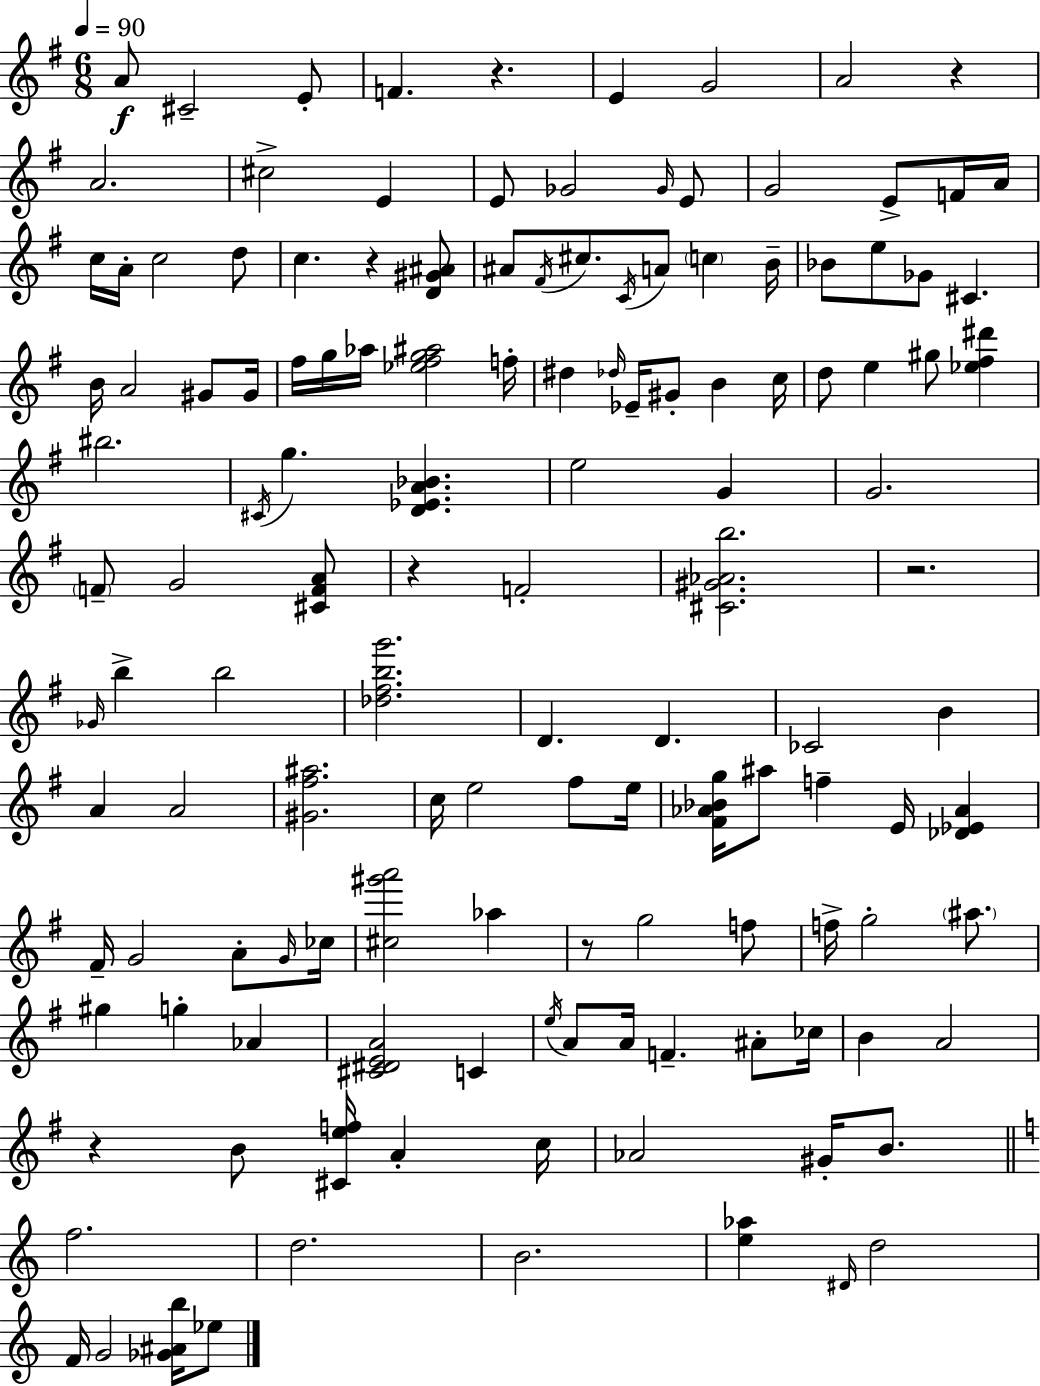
A4/e C#4/h E4/e F4/q. R/q. E4/q G4/h A4/h R/q A4/h. C#5/h E4/q E4/e Gb4/h {Gb4/s} E4/e G4/h E4/e F4/s A4/s C5/s A4/s C5/h D5/e C5/q. R/q [D4,G#4,A#4]/e A#4/e {F#4/s} C#5/e. {C4/s} A4/e C5/q B4/s Bb4/e E5/e Gb4/e C#4/q. B4/s A4/h G#4/e G#4/s F#5/s G5/s Ab5/s [Eb5,F#5,G5,A#5]/h F5/s D#5/q {Db5/s} Eb4/s G#4/e B4/q C5/s D5/e E5/q G#5/e [Eb5,F#5,D#6]/q B#5/h. {C#4/s} G5/q. [D4,Eb4,A4,Bb4]/q. E5/h G4/q G4/h. F4/e G4/h [C#4,F4,A4]/e R/q F4/h [C#4,G#4,Ab4,B5]/h. R/h. {Gb4/s} B5/q B5/h [Db5,F#5,B5,G6]/h. D4/q. D4/q. Cb4/h B4/q A4/q A4/h [G#4,F#5,A#5]/h. C5/s E5/h F#5/e E5/s [F#4,Ab4,Bb4,G5]/s A#5/e F5/q E4/s [Db4,Eb4,Ab4]/q F#4/s G4/h A4/e {G4/s} Cb5/s [C#5,G#6,A6]/h Ab5/q R/e G5/h F5/e F5/s G5/h A#5/e. G#5/q G5/q Ab4/q [C#4,D#4,E4,A4]/h C4/q {E5/s} A4/e A4/s F4/q. A#4/e Cb5/s B4/q A4/h R/q B4/e [C#4,E5,F5]/s A4/q C5/s Ab4/h G#4/s B4/e. F5/h. D5/h. B4/h. [E5,Ab5]/q {D#4/s} D5/h F4/s G4/h [Gb4,A#4,B5]/s Eb5/e